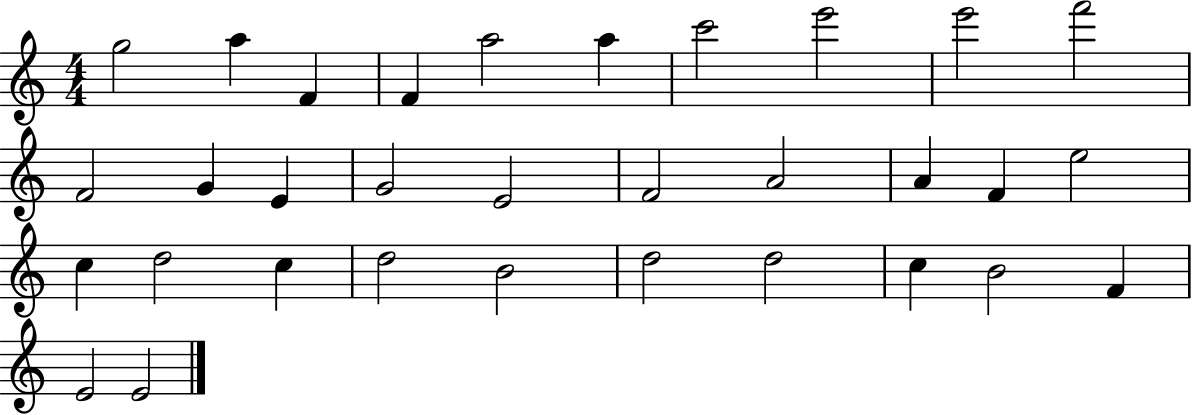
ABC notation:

X:1
T:
M:4/4
L:1/8
K:C
g4 a2 F2 | F2 a4 a2 | c'4 e'4 | e'4 f'4 |
F4 G2 E2 | G4 E4 | F4 A4 | A2 F2 e4 |
c2 d4 c2 | d4 B4 | d4 d4 | c2 B4 F2 |
E4 E4 |]